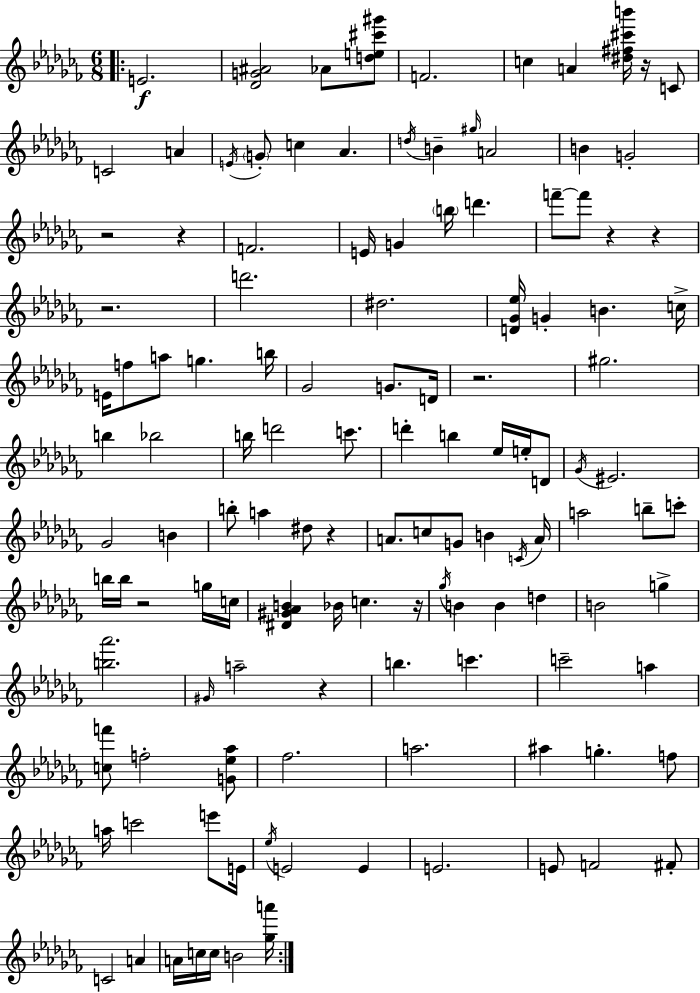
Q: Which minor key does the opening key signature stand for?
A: Ab minor